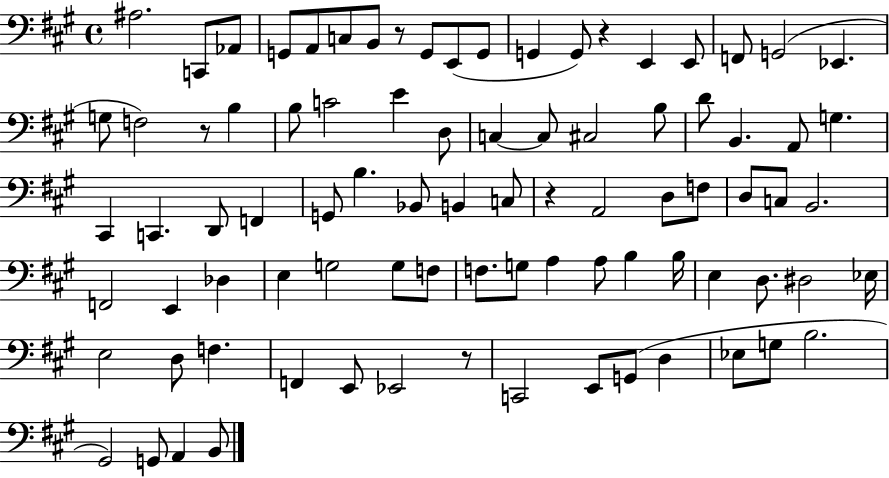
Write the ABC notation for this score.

X:1
T:
M:C
L:1/8
K:A clef=bass
^A,6 =C,, _A,, | =G,, A,, =C, B,, z =G,, (E,, =G,, | =G,,2 =G,,) z2 E,,2 E,, | =F,, (=G,,4 _E,,3 |
=G, =F,4) z B,2 | B, =C4 E2 D, | =C,2- =C, ^C,4 B, | D B,,3 A,, =G,3 |
C,,2 =C,,3 D,, =F,,2 | =G,, B,3 _B,, =B,,2 =C, | z2 A,,4 D, =F, | D, =C, B,,6 |
=F,,4 E,,2 _D,2 | E,2 =G,4 =G, =F, | =F,3/2 =G, A,2 A, B,2 B,/2 | E,2 D,3/2 ^D,4 _E,/2 |
E,4 D, =F,3 | =F,,2 E,, _E,,4 z | =C,,4 E,, (=G,, D,2 | _E, =G, B,6 |
G,,4) =G,, A,,2 B,, |]